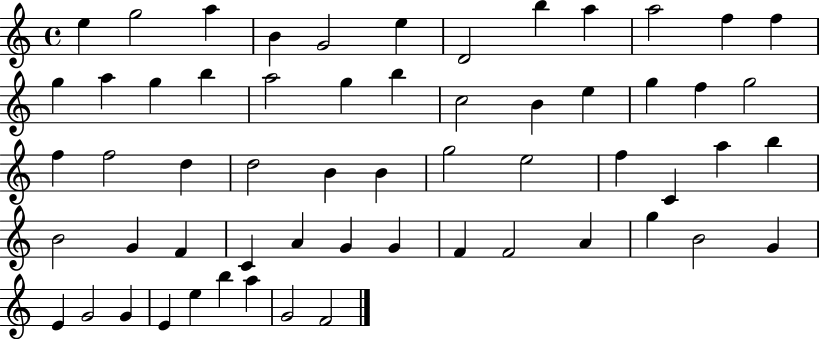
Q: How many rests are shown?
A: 0